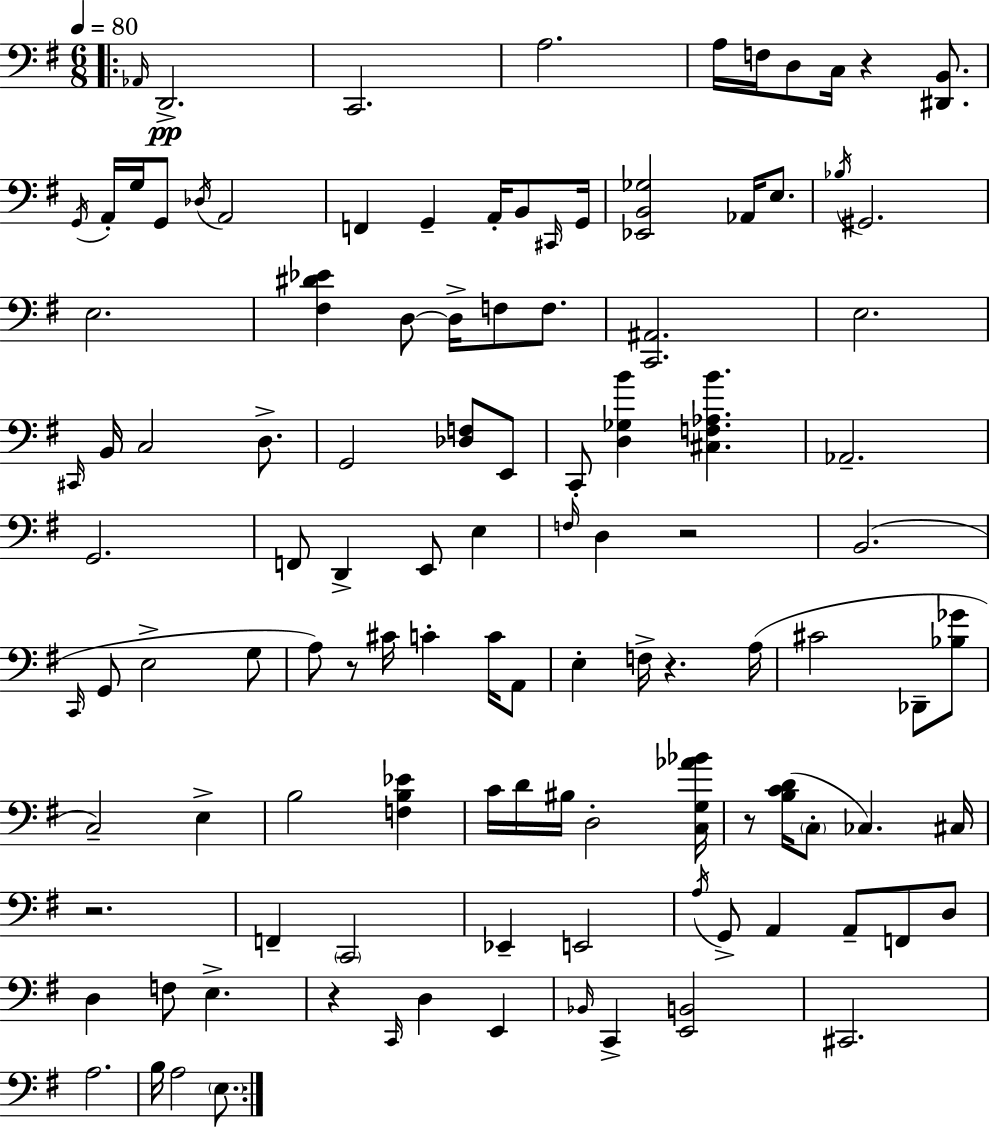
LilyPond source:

{
  \clef bass
  \numericTimeSignature
  \time 6/8
  \key g \major
  \tempo 4 = 80
  \repeat volta 2 { \bar ".|:" \grace { aes,16 }\pp d,2.-> | c,2. | a2. | a16 f16 d8 c16 r4 <dis, b,>8. | \break \acciaccatura { g,16 } a,16-. g16 g,8 \acciaccatura { des16 } a,2 | f,4 g,4-- a,16-. b,8 \grace { cis,16 } g,16 | <ees, b, ges>2 aes,16 e8. | \acciaccatura { bes16 } gis,2. | \break e2. | <fis dis' ees'>4 d8~ d16-> f8 f8. | <c, ais,>2. | e2. | \break \grace { cis,16 } b,16 c2 d8.-> | g,2 <des f>8 e,8 | c,8-. <d ges b'>4 <cis f aes b'>4. | aes,2.-- | \break g,2. | f,8 d,4-> e,8 e4 | \grace { f16 } d4 r2 | b,2.( | \break \grace { c,16 } g,8 e2-> g8 | a8) r8 cis'16 c'4-. c'16 a,8 | e4-. f16-> r4. a16( | cis'2 des,8-- <bes ges'>8 | \break c2--) e4-> | b2 <f b ees'>4 | c'16 d'16 bis16 d2-. <c g aes' bes'>16 | r8 <b c' d'>16( \parenthesize c8-. ces4.) cis16 | \break r2. | f,4-- \parenthesize c,2 | ees,4-- e,2 | \acciaccatura { a16 } g,8-> a,4 a,8-- f,8 d8 | \break d4 f8 e4.-> | r4 \grace { c,16 } d4 e,4 | \grace { bes,16 } c,4-> <e, b,>2 | cis,2. | \break a2. | b16 a2 \parenthesize e8. | }
}